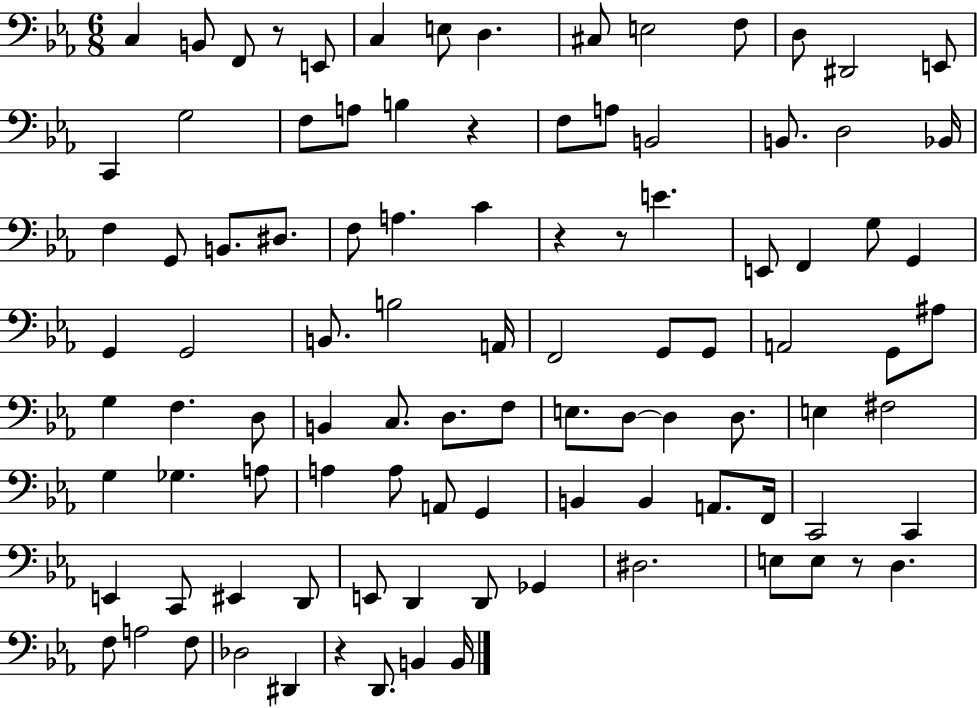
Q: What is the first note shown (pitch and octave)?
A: C3